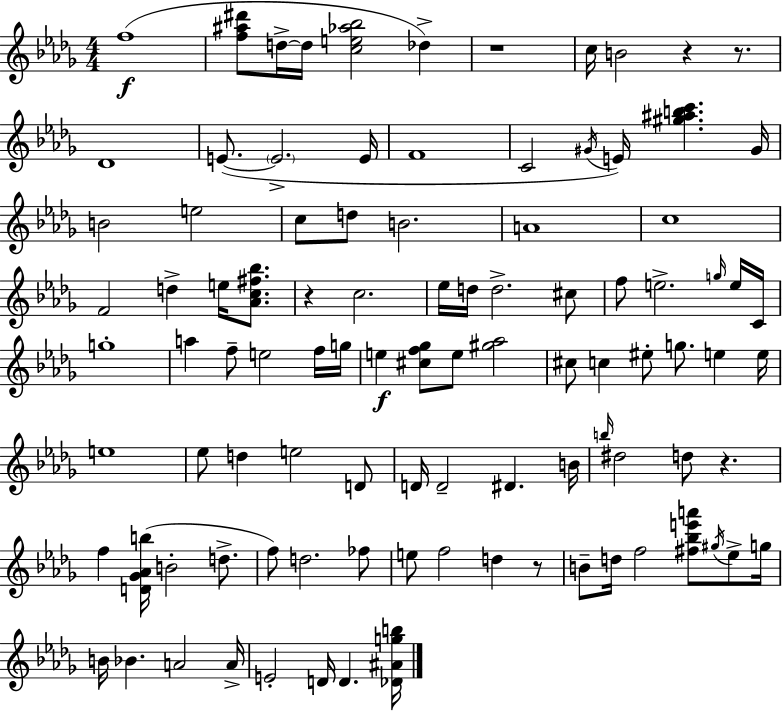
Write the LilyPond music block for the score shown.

{
  \clef treble
  \numericTimeSignature
  \time 4/4
  \key bes \minor
  f''1(\f | <f'' ais'' dis'''>8 d''16->~ d''16 <c'' e'' aes'' bes''>2 des''4->) | r1 | c''16 b'2 r4 r8. | \break des'1 | e'8.~( \parenthesize e'2.-> e'16 | f'1 | c'2 \acciaccatura { gis'16 }) e'16 <gis'' ais'' b'' c'''>4. gis'16 | \break b'2 e''2 | c''8 d''8 b'2. | a'1 | c''1 | \break f'2 d''4-> e''16 <aes' c'' fis'' bes''>8. | r4 c''2. | ees''16 d''16 d''2.-> cis''8 | f''8 e''2.-> \grace { g''16 } e''16 c'16 | \break g''1-. | a''4 f''8-- e''2 f''16 g''16 | e''4\f <cis'' f'' ges''>8 e''8 <gis'' aes''>2 | cis''8 c''4 eis''8-. g''8. e''4 e''16 | \break e''1 | ees''8 d''4 e''2 d'8 | d'16 d'2-- dis'4. b'16 | \grace { b''16 } dis''2 d''8 r4. | \break f''4 <d' ges' aes' b''>16( b'2-. d''8.-> | f''8) d''2. fes''8 | e''8 f''2 d''4 r8 | b'8-- d''16 f''2 <fis'' bes'' e''' a'''>8 \acciaccatura { gis''16 } ees''8-> g''16 | \break b'16 bes'4. a'2 a'16-> | e'2-. d'16 d'4. <des' ais' g'' b''>16 | \bar "|."
}